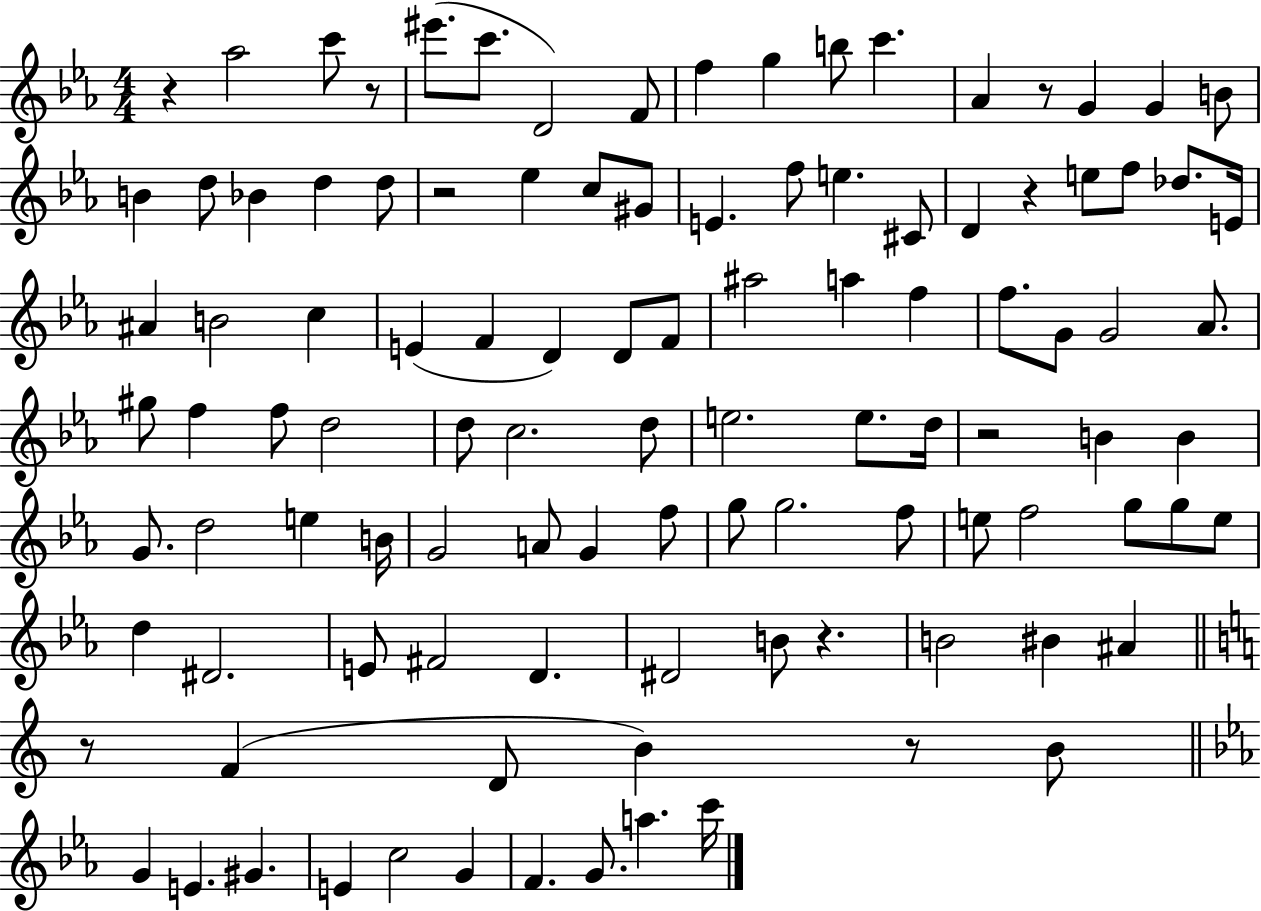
{
  \clef treble
  \numericTimeSignature
  \time 4/4
  \key ees \major
  r4 aes''2 c'''8 r8 | eis'''8.( c'''8. d'2) f'8 | f''4 g''4 b''8 c'''4. | aes'4 r8 g'4 g'4 b'8 | \break b'4 d''8 bes'4 d''4 d''8 | r2 ees''4 c''8 gis'8 | e'4. f''8 e''4. cis'8 | d'4 r4 e''8 f''8 des''8. e'16 | \break ais'4 b'2 c''4 | e'4( f'4 d'4) d'8 f'8 | ais''2 a''4 f''4 | f''8. g'8 g'2 aes'8. | \break gis''8 f''4 f''8 d''2 | d''8 c''2. d''8 | e''2. e''8. d''16 | r2 b'4 b'4 | \break g'8. d''2 e''4 b'16 | g'2 a'8 g'4 f''8 | g''8 g''2. f''8 | e''8 f''2 g''8 g''8 e''8 | \break d''4 dis'2. | e'8 fis'2 d'4. | dis'2 b'8 r4. | b'2 bis'4 ais'4 | \break \bar "||" \break \key c \major r8 f'4( d'8 b'4) r8 b'8 | \bar "||" \break \key ees \major g'4 e'4. gis'4. | e'4 c''2 g'4 | f'4. g'8. a''4. c'''16 | \bar "|."
}